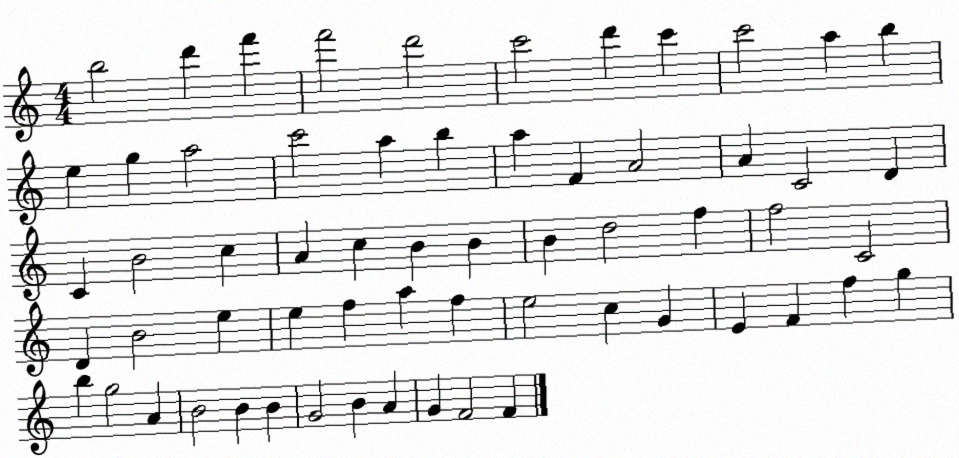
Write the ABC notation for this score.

X:1
T:
M:4/4
L:1/8
K:C
b4 d'2 f'2 | f'4 d'4 | c'4 d'2 c'2 | c'4 a2 b2 |
e2 g2 a4 | c'4 a2 b2 | a2 F2 A4 | A2 C4 D2 |
C2 B4 c2 | A2 c2 B2 B2 | B2 d4 f2 | f4 C4 |
D2 B4 e2 | e2 f2 a2 f2 | e4 c2 G2 | E2 F2 f2 g2 |
b2 g4 A2 | B4 B2 B2 | G4 B2 A2 | G2 F4 F2 |]